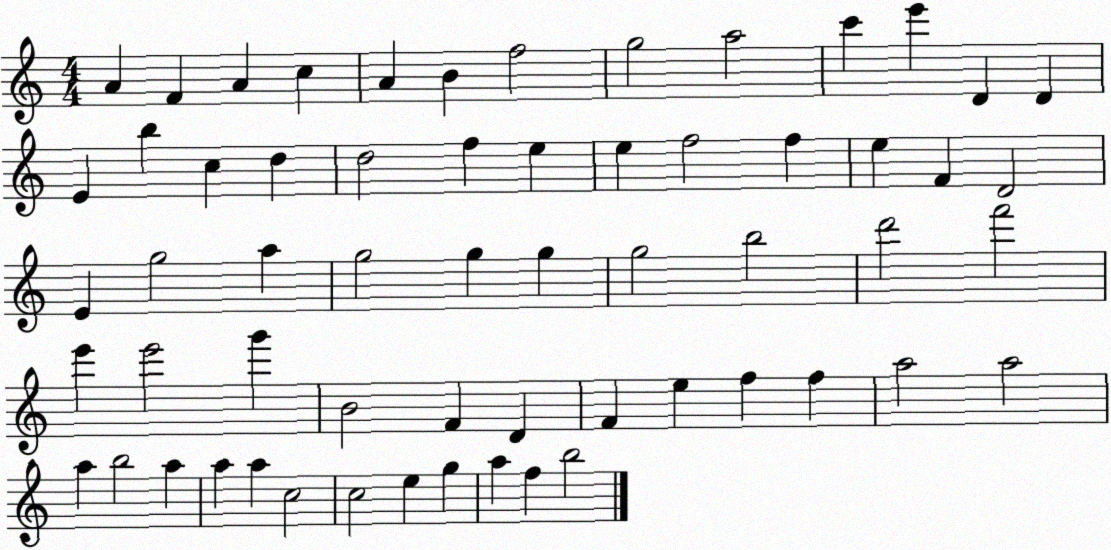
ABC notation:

X:1
T:
M:4/4
L:1/8
K:C
A2 F2 A2 c2 | A2 B2 f4 | g4 a4 | c'2 e'2 D2 D2 |
E2 b2 c2 d2 | d4 f2 e2 | e2 f4 f2 | e2 F2 D4 |
E2 g4 a2 | g4 g2 g2 | g4 b4 | d'4 f'4 |
e'2 e'4 g'2 | B4 F2 D2 | F2 e2 f2 f2 | a4 a4 |
a2 b4 a2 | a2 a2 c4 | c4 e2 g2 | a2 f2 b4 |]